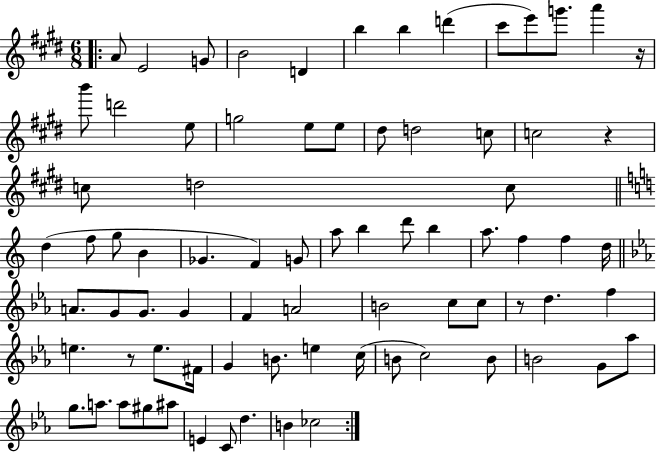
A4/e E4/h G4/e B4/h D4/q B5/q B5/q D6/q C#6/e E6/e G6/e. A6/q R/s B6/e D6/h E5/e G5/h E5/e E5/e D#5/e D5/h C5/e C5/h R/q C5/e D5/h C5/e D5/q F5/e G5/e B4/q Gb4/q. F4/q G4/e A5/e B5/q D6/e B5/q A5/e. F5/q F5/q D5/s A4/e. G4/e G4/e. G4/q F4/q A4/h B4/h C5/e C5/e R/e D5/q. F5/q E5/q. R/e E5/e. F#4/s G4/q B4/e. E5/q C5/s B4/e C5/h B4/e B4/h G4/e Ab5/e G5/e. A5/e. A5/e G#5/e A#5/e E4/q C4/e D5/q. B4/q Cb5/h